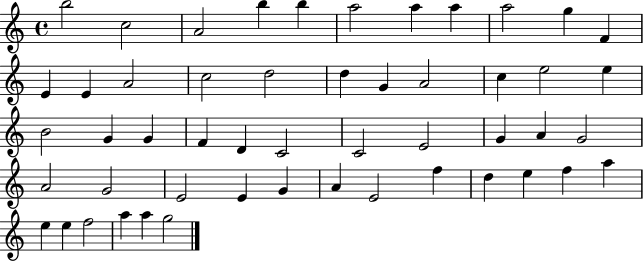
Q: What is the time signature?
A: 4/4